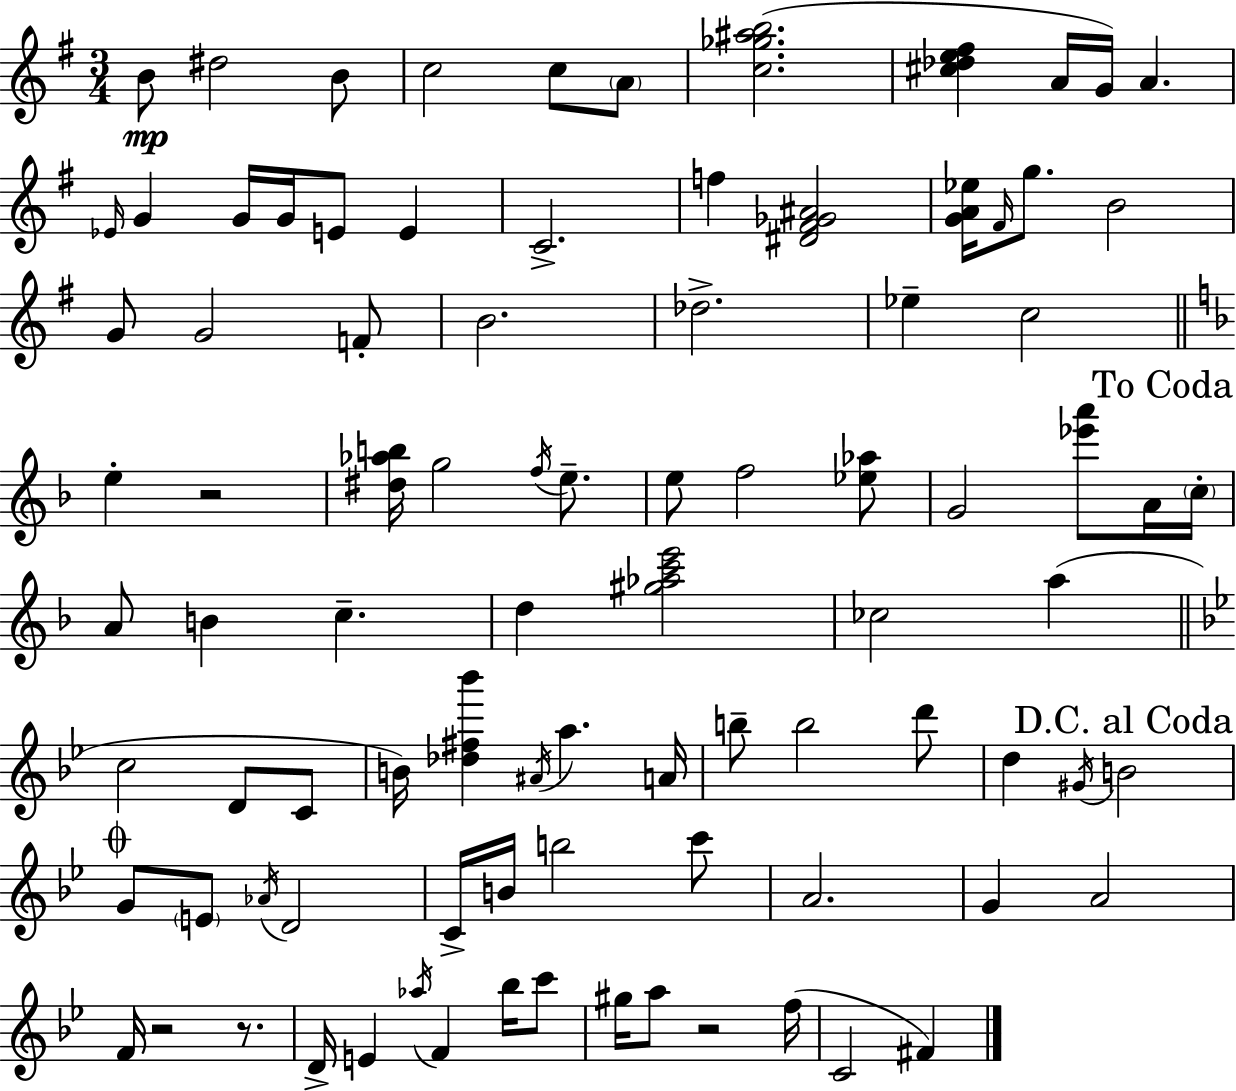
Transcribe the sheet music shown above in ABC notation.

X:1
T:
M:3/4
L:1/8
K:Em
!mp!B ^d4 B | c4 c A | ([c_g^ab]6 | [^c_def]2 A/2 G/2) A3 |
{_E/2} G2 G/2 G/2 =E =E2 | !accent!C6 | =f2 [^D^F_G^A]4 | [GA_e]/2 {F/2} g3/2 B4 |
G G4 .=F | B6 | !accent!_d6 | !tenuto!_e2 c4 ||
K:F
.e2 z4 | [^d_a=b]/2 g4 {/f/2} !tenuto!e3/2 | e f4 [_e_a] | G4 [_e'a'] A/2 .c/2 "^To Coda"|
A =B2 !tenuto!c3 | d2 [^g_ac'e']4 | _c4 (a2 ||
K:Bb
c4 D C | =B/2) [_d^f_b']2 {/^A/2} =a3 =A/2 | !tenuto!=b =b4 d' | d2 {/^G/2} =B4 "^D.C. al Coda"|
!coda!G =E {/_A/2} D4 | !accent!C/2 =B/2 =b4 c' | A6 | G2 A4 |
F/2 z4 z3/2 | !accent!D/2 =E2 {/_a/2} F2 b/2 c' | ^g/2 a z4 (f/2 | C4 ^F2) |]